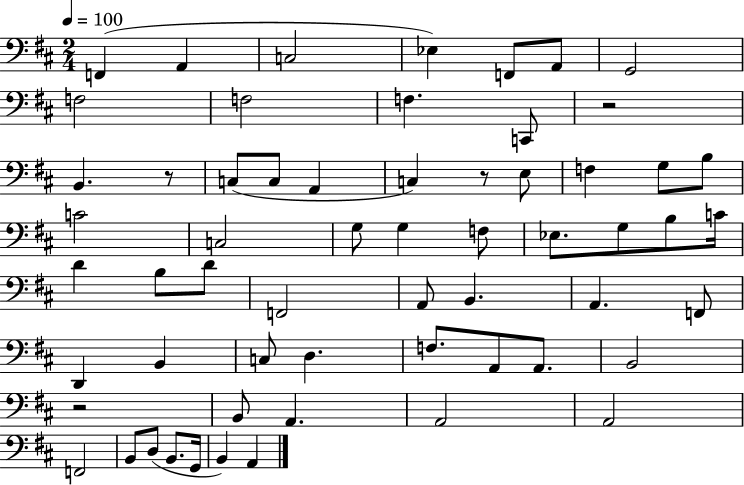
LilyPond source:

{
  \clef bass
  \numericTimeSignature
  \time 2/4
  \key d \major
  \tempo 4 = 100
  f,4( a,4 | c2 | ees4) f,8 a,8 | g,2 | \break f2 | f2 | f4. c,8 | r2 | \break b,4. r8 | c8( c8 a,4 | c4) r8 e8 | f4 g8 b8 | \break c'2 | c2 | g8 g4 f8 | ees8. g8 b8 c'16 | \break d'4 b8 d'8 | f,2 | a,8 b,4. | a,4. f,8 | \break d,4 b,4 | c8 d4. | f8. a,8 a,8. | b,2 | \break r2 | b,8 a,4. | a,2 | a,2 | \break f,2 | b,8 d8( b,8. g,16 | b,4) a,4 | \bar "|."
}